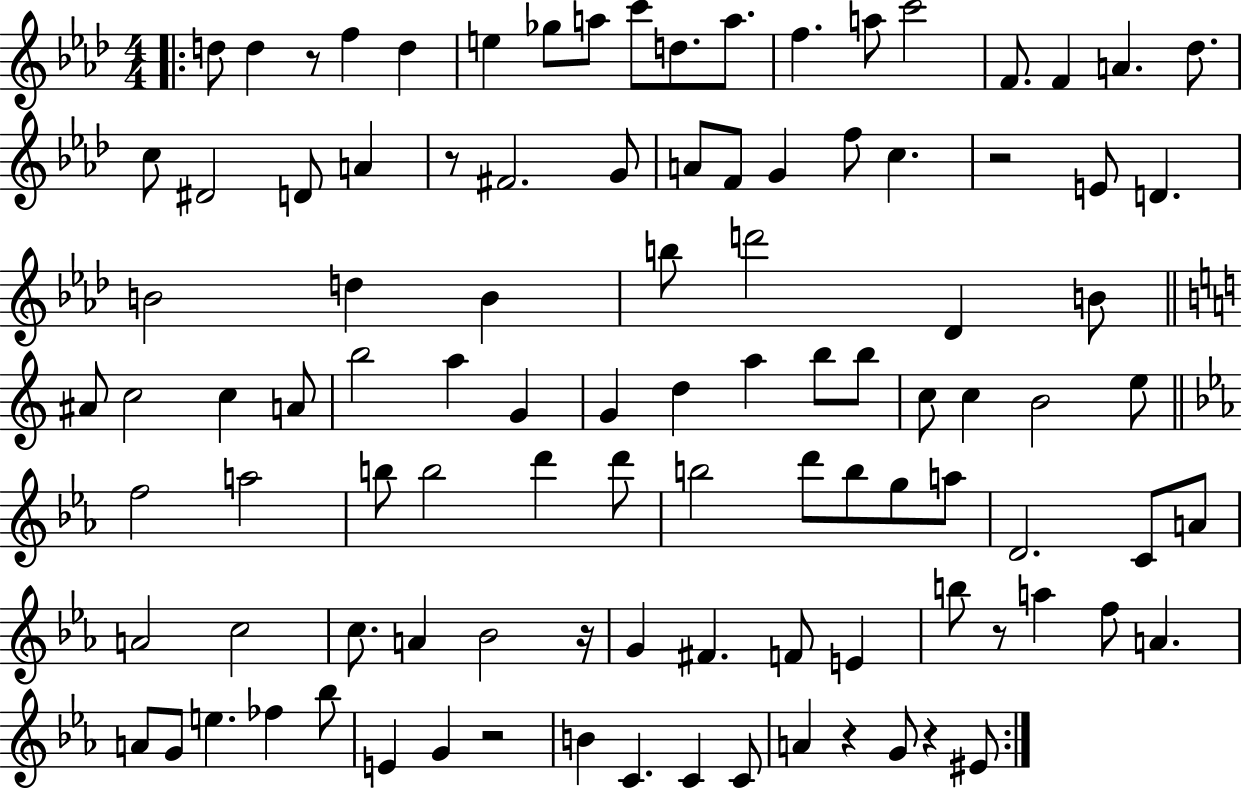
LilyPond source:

{
  \clef treble
  \numericTimeSignature
  \time 4/4
  \key aes \major
  \repeat volta 2 { \bar ".|:" d''8 d''4 r8 f''4 d''4 | e''4 ges''8 a''8 c'''8 d''8. a''8. | f''4. a''8 c'''2 | f'8. f'4 a'4. des''8. | \break c''8 dis'2 d'8 a'4 | r8 fis'2. g'8 | a'8 f'8 g'4 f''8 c''4. | r2 e'8 d'4. | \break b'2 d''4 b'4 | b''8 d'''2 des'4 b'8 | \bar "||" \break \key a \minor ais'8 c''2 c''4 a'8 | b''2 a''4 g'4 | g'4 d''4 a''4 b''8 b''8 | c''8 c''4 b'2 e''8 | \break \bar "||" \break \key c \minor f''2 a''2 | b''8 b''2 d'''4 d'''8 | b''2 d'''8 b''8 g''8 a''8 | d'2. c'8 a'8 | \break a'2 c''2 | c''8. a'4 bes'2 r16 | g'4 fis'4. f'8 e'4 | b''8 r8 a''4 f''8 a'4. | \break a'8 g'8 e''4. fes''4 bes''8 | e'4 g'4 r2 | b'4 c'4. c'4 c'8 | a'4 r4 g'8 r4 eis'8 | \break }
}